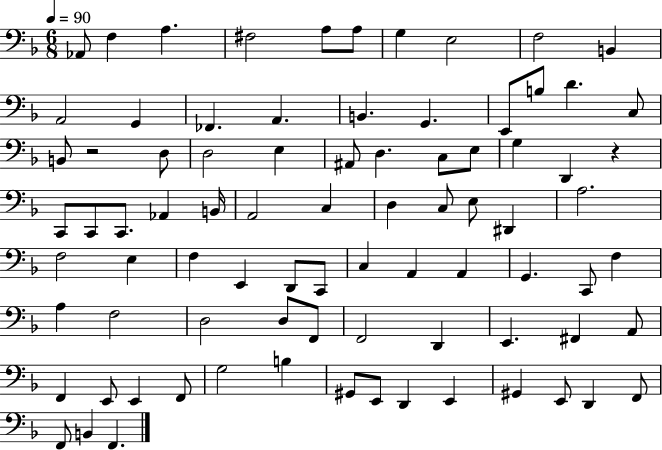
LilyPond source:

{
  \clef bass
  \numericTimeSignature
  \time 6/8
  \key f \major
  \tempo 4 = 90
  aes,8 f4 a4. | fis2 a8 a8 | g4 e2 | f2 b,4 | \break a,2 g,4 | fes,4. a,4. | b,4. g,4. | e,8 b8 d'4. c8 | \break b,8 r2 d8 | d2 e4 | ais,8 d4. c8 e8 | g4 d,4 r4 | \break c,8 c,8 c,8. aes,4 b,16 | a,2 c4 | d4 c8 e8 dis,4 | a2. | \break f2 e4 | f4 e,4 d,8 c,8 | c4 a,4 a,4 | g,4. c,8 f4 | \break a4 f2 | d2 d8 f,8 | f,2 d,4 | e,4. fis,4 a,8 | \break f,4 e,8 e,4 f,8 | g2 b4 | gis,8 e,8 d,4 e,4 | gis,4 e,8 d,4 f,8 | \break f,8 b,4 f,4. | \bar "|."
}